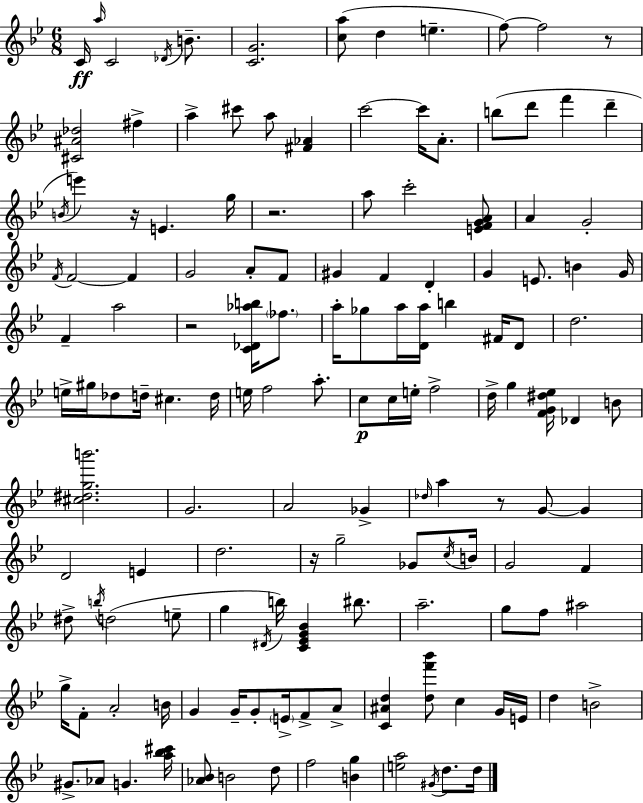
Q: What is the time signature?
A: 6/8